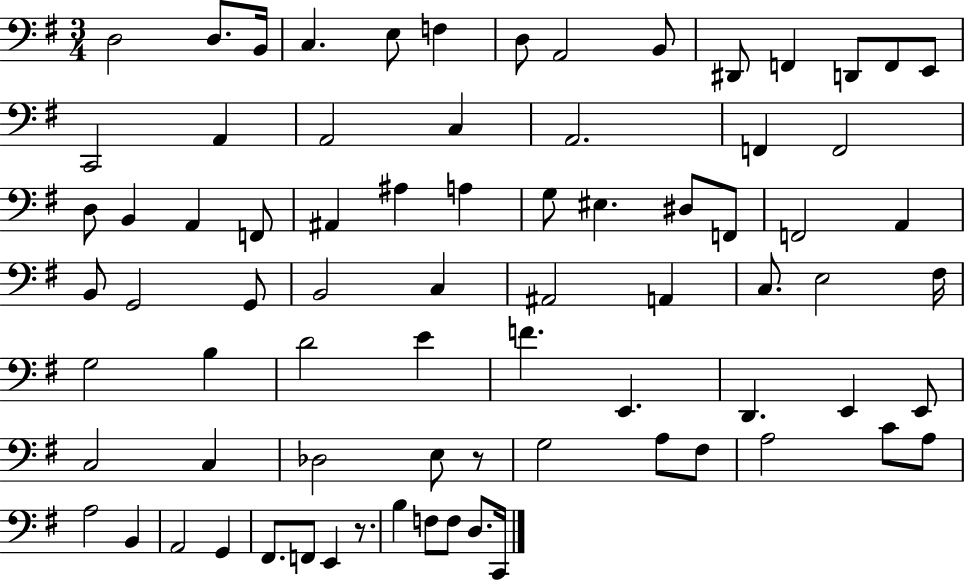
X:1
T:
M:3/4
L:1/8
K:G clef=bass
D,4 D,3/2 B,,/2 | C,3 E, =F,2 | D, A,,4 B,, | ^D,, =F,,2 =D,, =F,, E,, |
C,,4 A,,2 | A,,4 C,2 | A,,6 | =F,,2 =F,,4 |
D, B,,2 A,,2 =F,, | ^A,,2 ^A,2 =A,2 | G, ^E,3 ^D, =F,, | =F,,4 A,,2 |
B,, G,,4 G,, | B,,4 C,2 | ^A,,4 =A,,2 | C,3/2 E,4 F,/2 |
G,4 B,2 | D4 E2 | =F3 E,,3 | D,,3 E,,2 E,, |
C,4 C,2 | _D,4 E, z | G,4 A, F, | A,4 C A, |
A,4 B,,2 | A,,4 G,,2 | F,,3/2 =F,, E,,2 z3/2 | B,2 =F, =F, D,3/2 C,,/2 |]